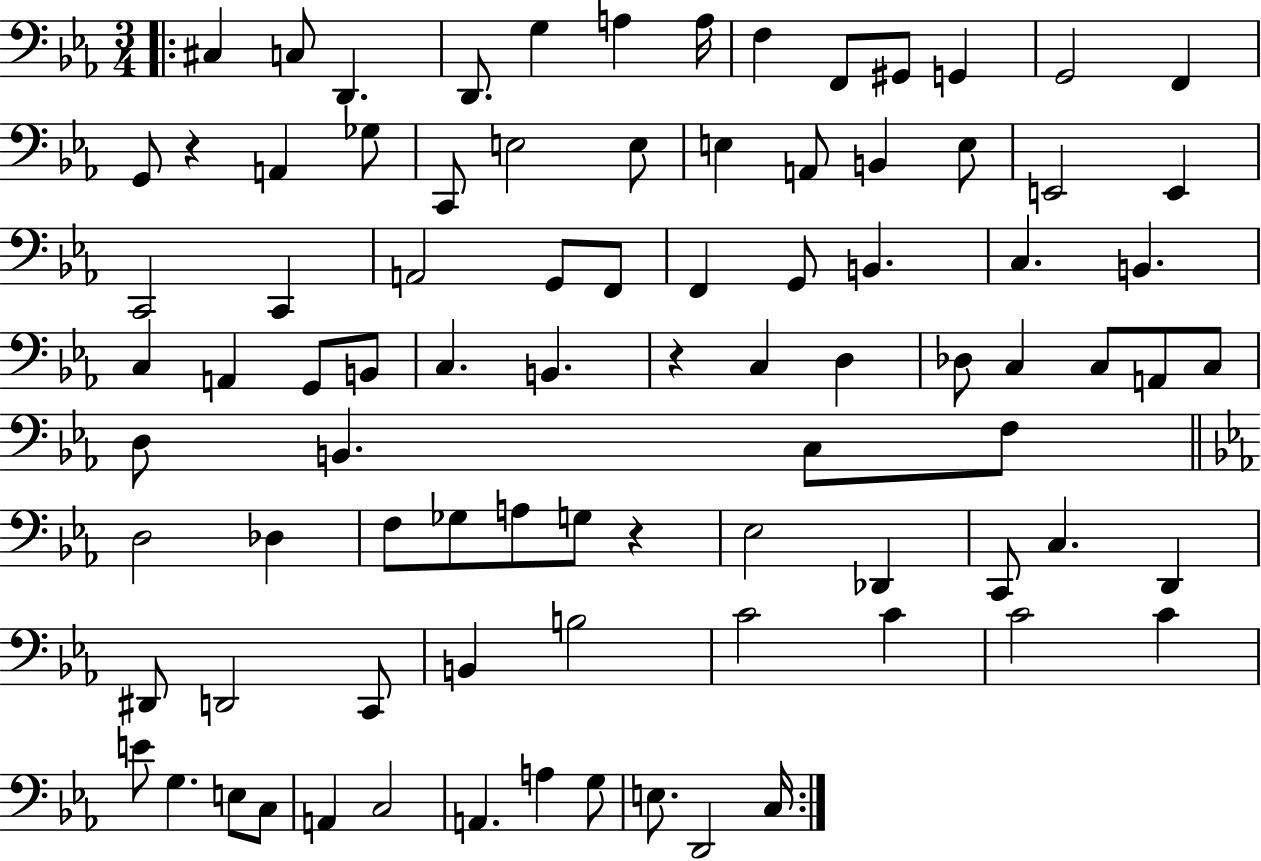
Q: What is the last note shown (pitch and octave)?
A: C3